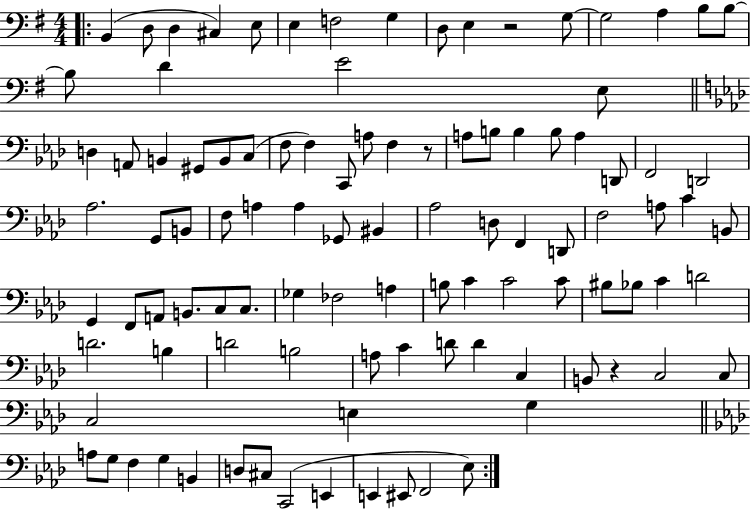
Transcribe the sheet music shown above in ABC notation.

X:1
T:
M:4/4
L:1/8
K:G clef=bass
|: (B,,2 D, D,2 ^C,2) E, | E,2 =F,4 G,2 | D, E,2 z4 G,- | G,4 A,2 B, B,- |
B, D2 E4 E, ||
K:Ab clef=bass
=D,2 =A,, =B,,2 ^G,, =B,, (C, | F, F,2) C,, =A, F,2 z | =A, =B, =B,2 =B, =A,2 =D,, | F,,4 =D,,4 |
A,6 G,, =B,, | F, =A,2 =A,2 _G,, ^B,,2 | A,4 =D, F,,2 =D,, | F,4 =A, C2 =B,, |
G,,2 F,, =A,, =B,,3/2 C, C,3/2 | _G,2 _F,4 =A,2 | =B, C2 C4 C | ^B, _B, C2 =D4 |
=D6 =B,2 | =D4 =B,4 | =A, C2 =D =D2 C,2 | =B,, z2 C,4 C, |
C,4 =E,2 G,2 ||
K:Fm clef=bass
=A, G, F,2 G,2 =B,,2 | =D, ^C, (=C,,4 =E,,2 | =E,,2 ^E,, F,,4 _E,) :|